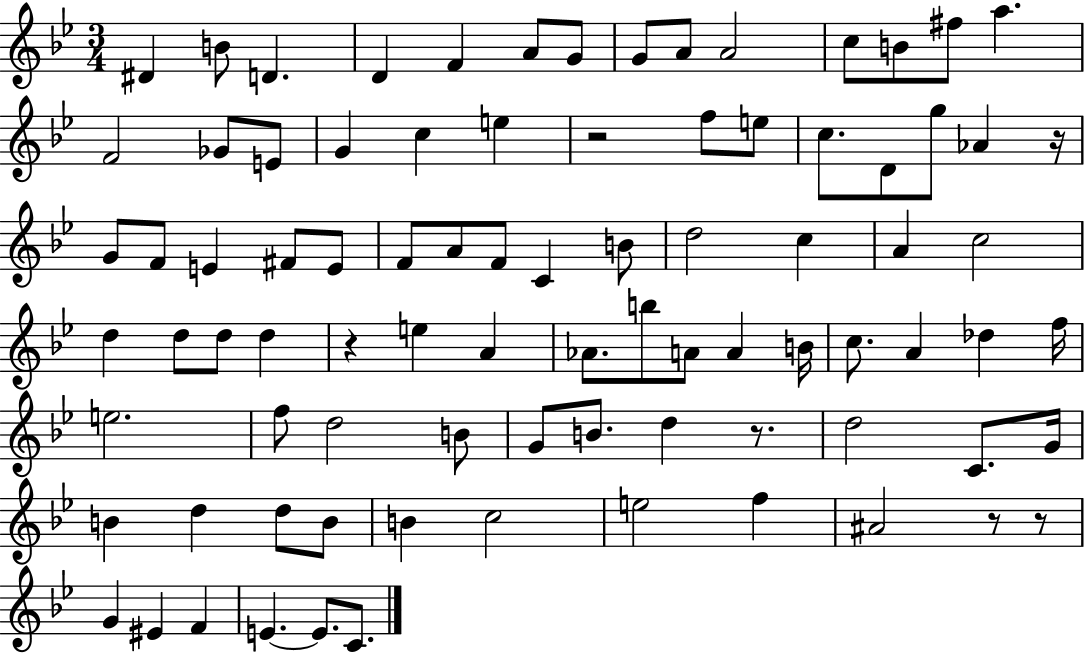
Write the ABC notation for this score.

X:1
T:
M:3/4
L:1/8
K:Bb
^D2 =B =D3 | D2 F2 A G | G A A4 | c =B ^f a3 |
F4 _G =E | G2 c2 =e2 | z4 f =e | c3/2 D g _A2 z/2 |
G F =E2 ^F =E | F A F C2 =B | d4 c2 | A2 c4 |
d2 d d d2 | z2 =e2 A2 | _A3/2 =b =A =A2 =B/2 | c3/2 A2 _d2 f/2 |
=e6 | f d4 =B | G =B3/2 d2 z3/2 | d4 C3/2 G/2 |
=B2 d2 d =B | =B2 c4 | =e4 f2 | ^A4 z z |
G2 ^E2 F2 | =E3- =E3/2 C3/2 |]